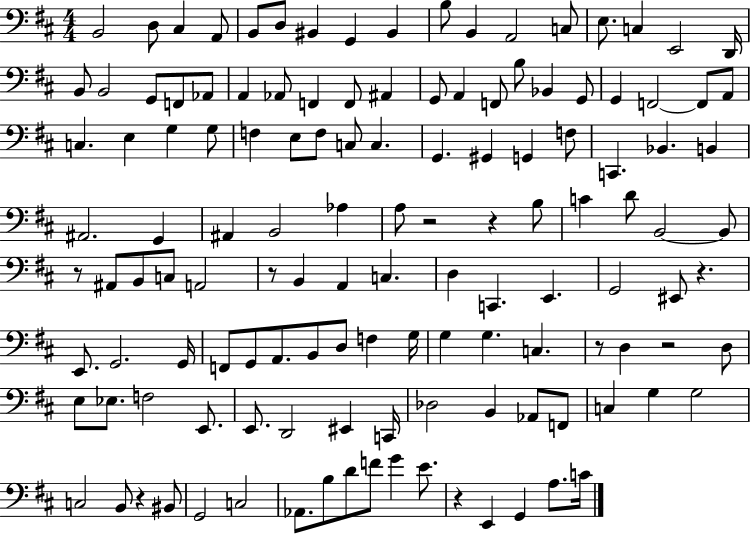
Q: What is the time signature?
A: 4/4